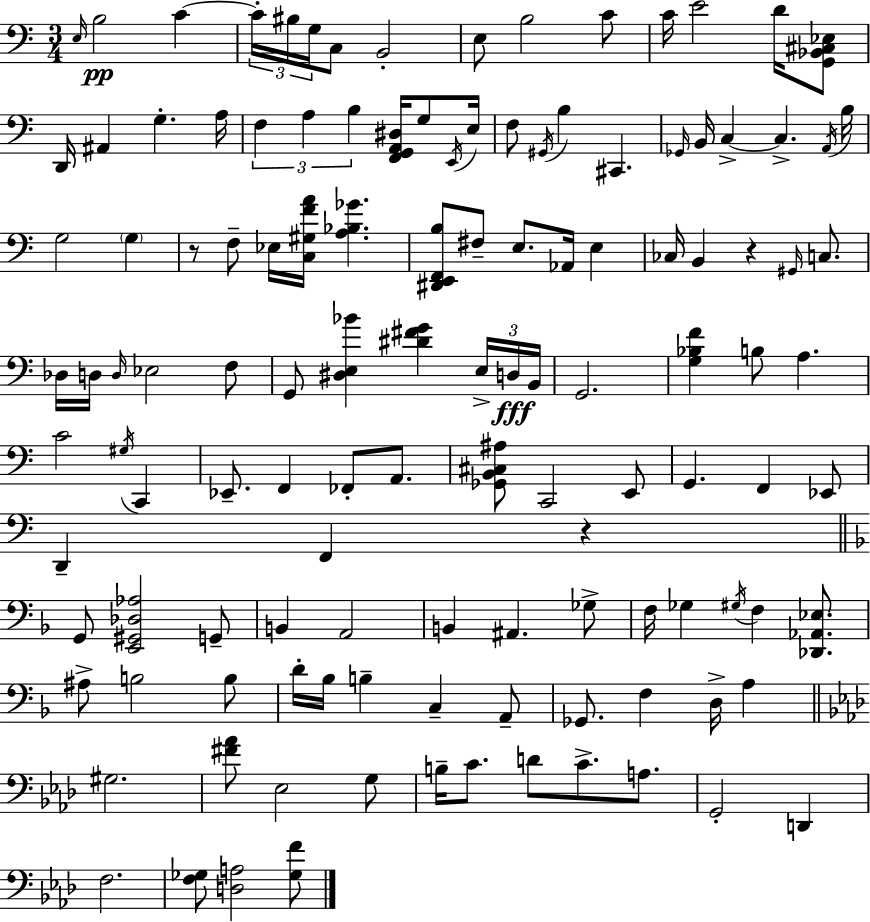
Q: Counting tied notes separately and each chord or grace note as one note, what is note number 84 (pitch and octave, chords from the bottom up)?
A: G2